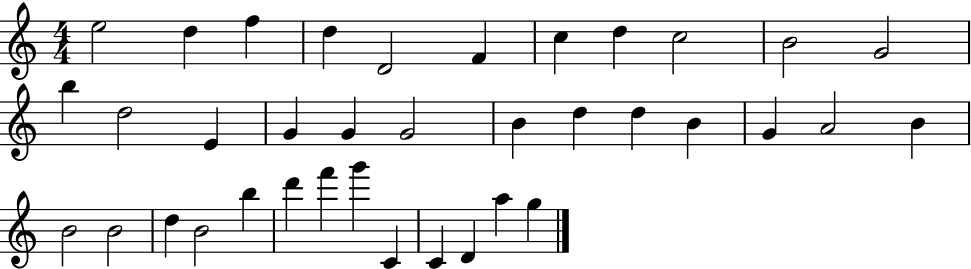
E5/h D5/q F5/q D5/q D4/h F4/q C5/q D5/q C5/h B4/h G4/h B5/q D5/h E4/q G4/q G4/q G4/h B4/q D5/q D5/q B4/q G4/q A4/h B4/q B4/h B4/h D5/q B4/h B5/q D6/q F6/q G6/q C4/q C4/q D4/q A5/q G5/q